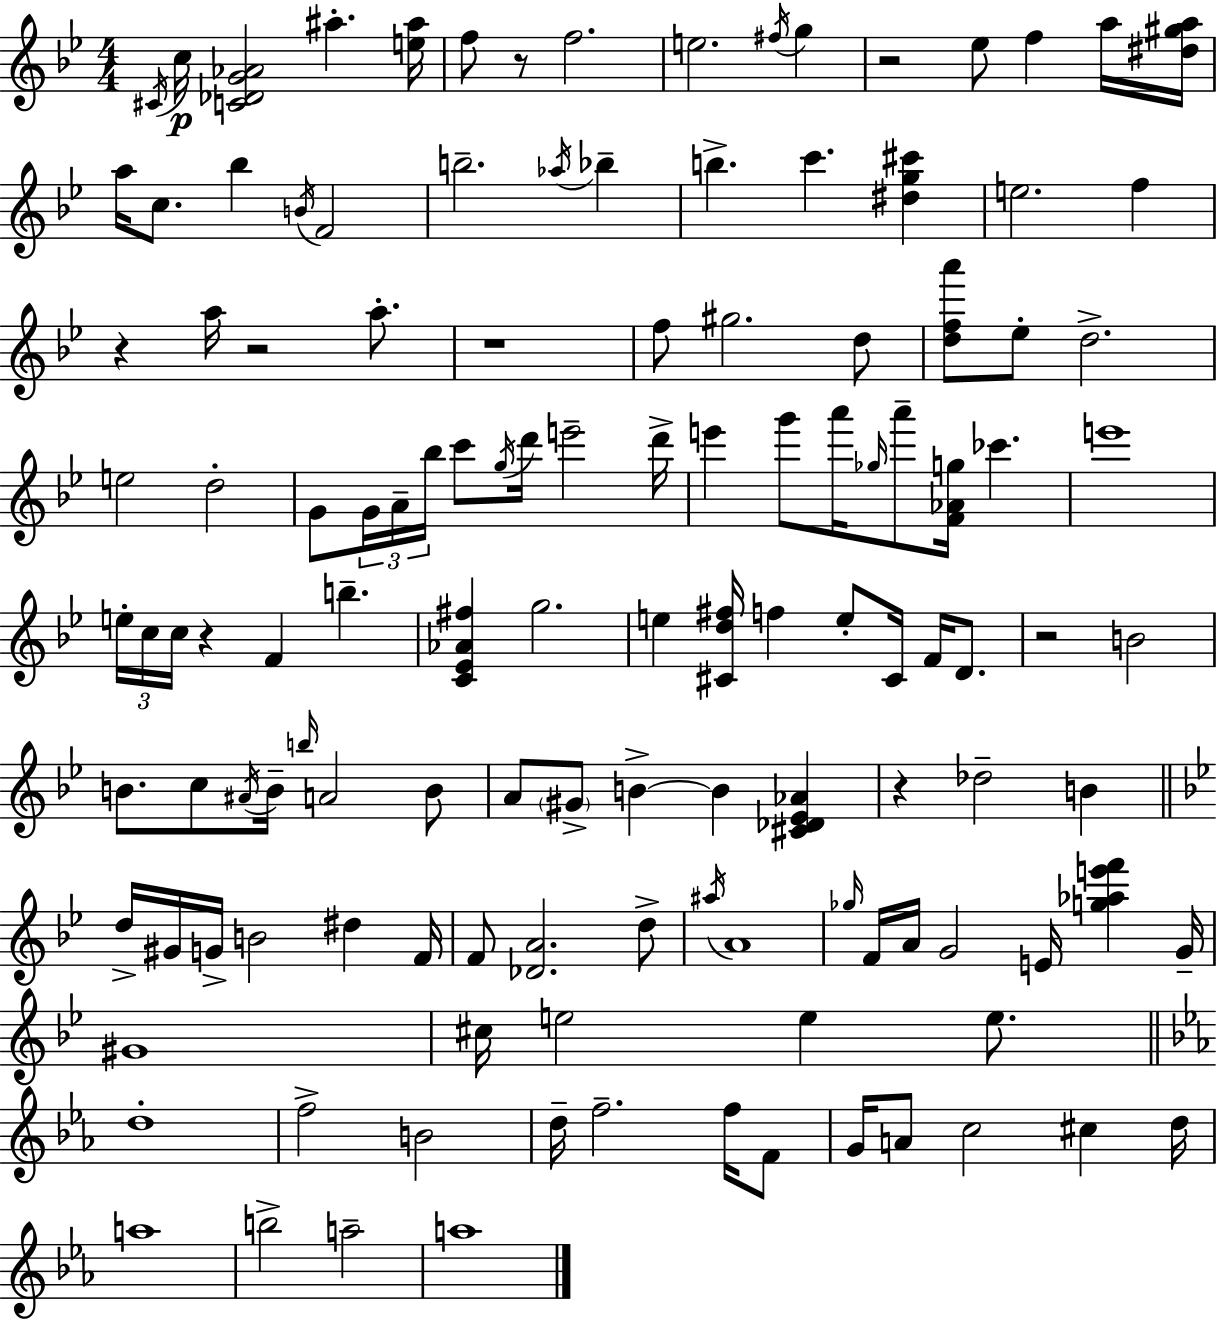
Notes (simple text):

{C#4/s} C5/s [C4,Db4,G4,Ab4]/h A#5/q. [E5,A#5]/s F5/e R/e F5/h. E5/h. {F#5/s} G5/q R/h Eb5/e F5/q A5/s [D#5,G#5,A5]/s A5/s C5/e. Bb5/q {B4/s} F4/h B5/h. {Ab5/s} Bb5/q B5/q. C6/q. [D#5,G5,C#6]/q E5/h. F5/q R/q A5/s R/h A5/e. R/w F5/e G#5/h. D5/e [D5,F5,A6]/e Eb5/e D5/h. E5/h D5/h G4/e 3(G4/s A4/s Bb5/s) C6/e {G5/s} D6/s E6/h D6/s E6/q G6/e A6/s {Gb5/s} A6/e [F4,Ab4,G5]/s Cb6/q. E6/w 3(E5/s C5/s C5/s) R/q F4/q B5/q. [C4,Eb4,Ab4,F#5]/q G5/h. E5/q [C#4,D5,F#5]/s F5/q E5/e C#4/s F4/s D4/e. R/h B4/h B4/e. C5/e {A#4/s} B4/s {B5/s} A4/h B4/e A4/e G#4/e B4/q B4/q [C#4,Db4,Eb4,Ab4]/q R/q Db5/h B4/q D5/s G#4/s G4/s B4/h D#5/q F4/s F4/e [Db4,A4]/h. D5/e {A#5/s} A4/w {Gb5/s} F4/s A4/s G4/h E4/s [G5,Ab5,E6,F6]/q G4/s G#4/w C#5/s E5/h E5/q E5/e. D5/w F5/h B4/h D5/s F5/h. F5/s F4/e G4/s A4/e C5/h C#5/q D5/s A5/w B5/h A5/h A5/w